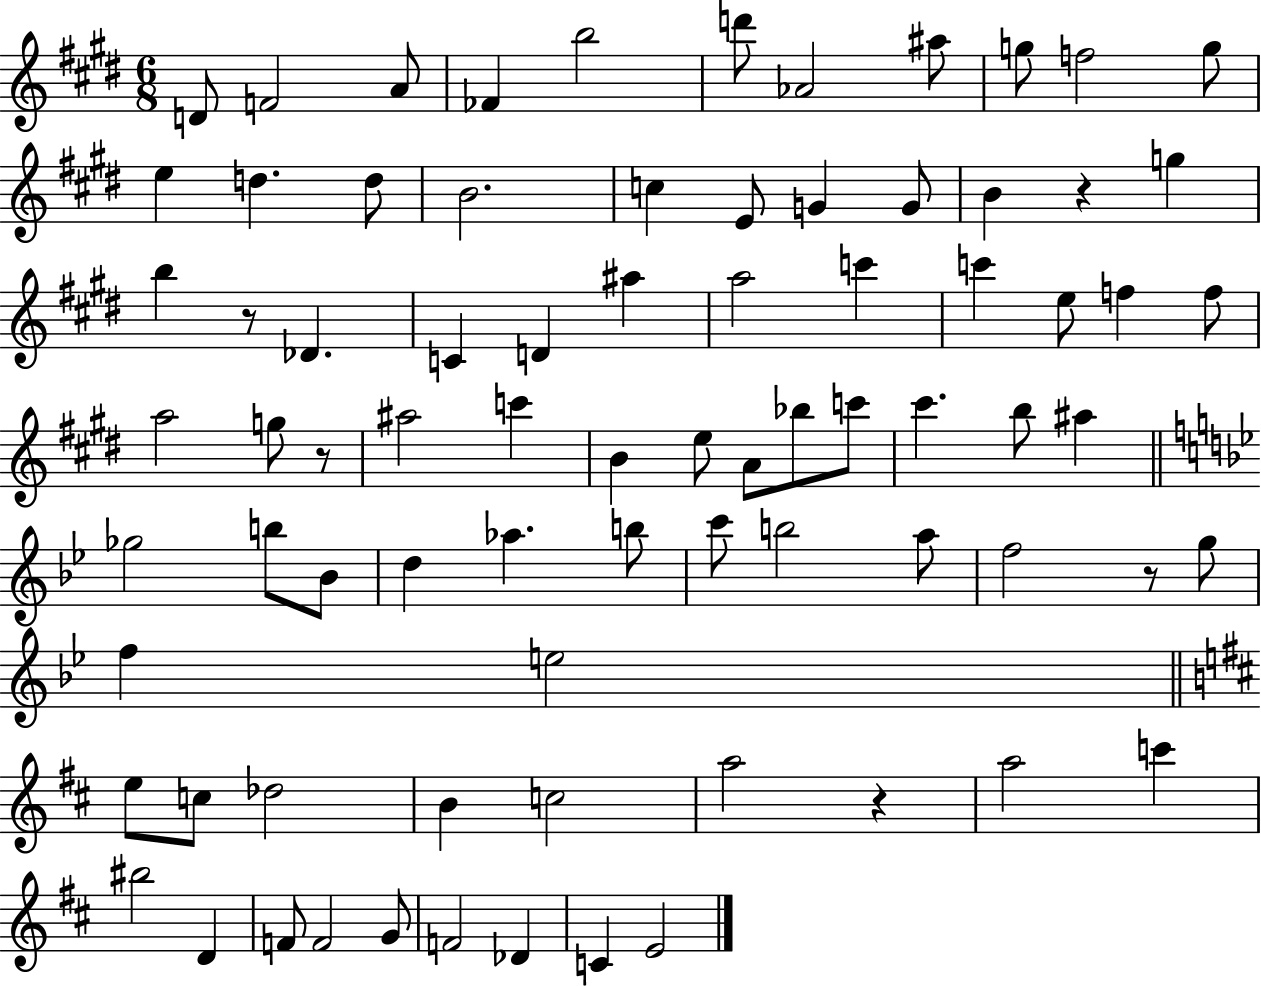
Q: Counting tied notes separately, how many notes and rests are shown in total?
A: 79